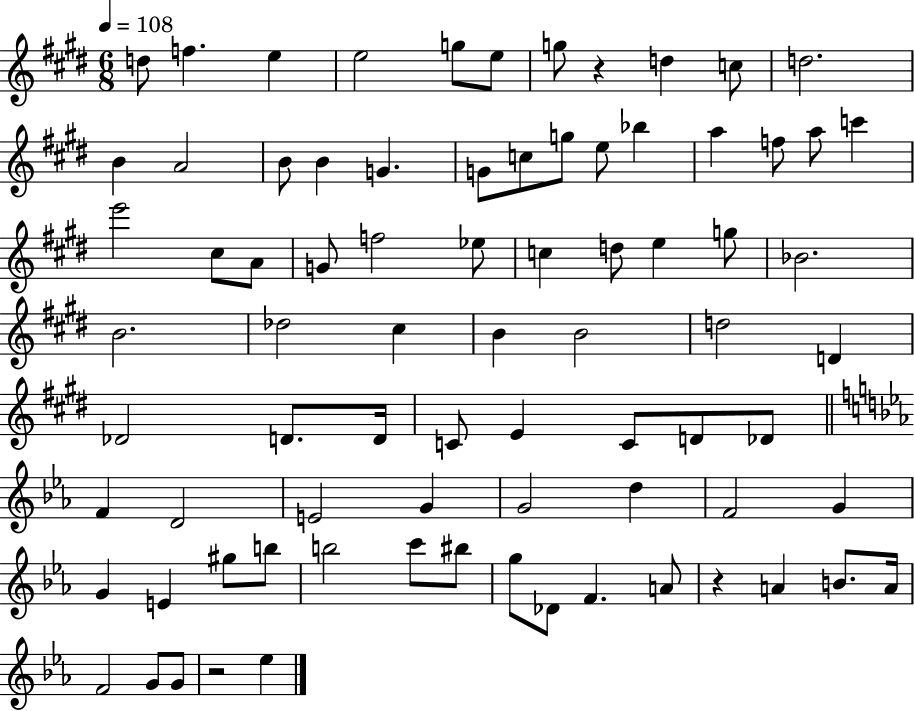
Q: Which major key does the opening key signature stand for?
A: E major